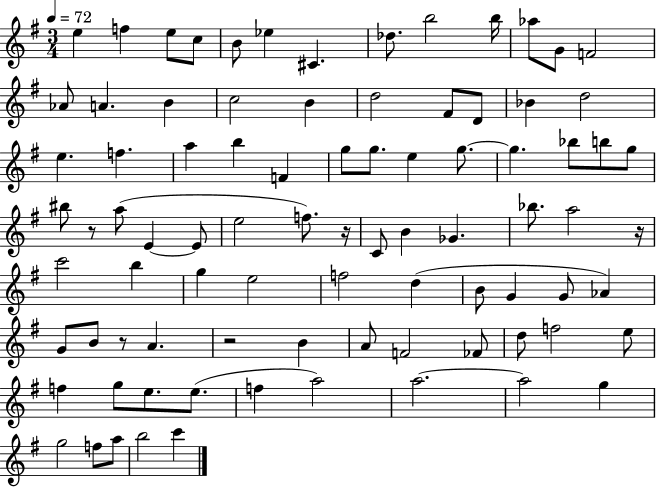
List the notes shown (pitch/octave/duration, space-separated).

E5/q F5/q E5/e C5/e B4/e Eb5/q C#4/q. Db5/e. B5/h B5/s Ab5/e G4/e F4/h Ab4/e A4/q. B4/q C5/h B4/q D5/h F#4/e D4/e Bb4/q D5/h E5/q. F5/q. A5/q B5/q F4/q G5/e G5/e. E5/q G5/e. G5/q. Bb5/e B5/e G5/e B#5/e R/e A5/e E4/q E4/e E5/h F5/e. R/s C4/e B4/q Gb4/q. Bb5/e. A5/h R/s C6/h B5/q G5/q E5/h F5/h D5/q B4/e G4/q G4/e Ab4/q G4/e B4/e R/e A4/q. R/h B4/q A4/e F4/h Fb4/e D5/e F5/h E5/e F5/q G5/e E5/e. E5/e. F5/q A5/h A5/h. A5/h G5/q G5/h F5/e A5/e B5/h C6/q